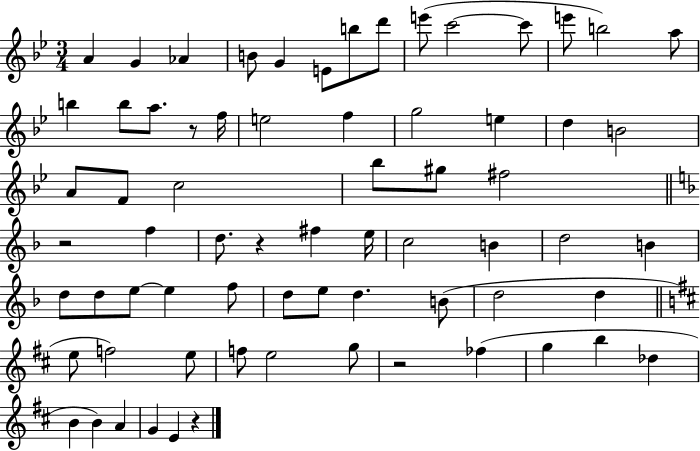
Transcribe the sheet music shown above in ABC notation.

X:1
T:
M:3/4
L:1/8
K:Bb
A2 G2 _A2 | =B G2 =E =b d' | (=e' c'4- c' | =e' =b4) a |
=b2 =b a3/2 z f/2 | =e4 f2 | g4 =e2 | d2 =B4 |
A F c4 | b ^g ^f4 ||
K:F
z4 f2 | d3/2 z2 ^f2 e/2 | c4 =B2 | d4 =B2 |
d d e- e2 f | d e d3 (=B | d4 d2 ||
K:D
e =f4) e | =f e4 g | z4 (_f2 | g2 b2 _d2 |
B2 B2) A2 | G2 E2 z2 |]